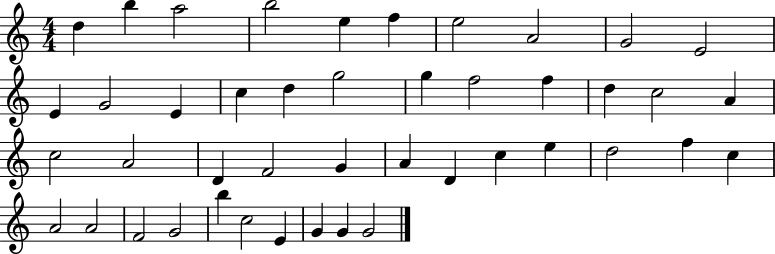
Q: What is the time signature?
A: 4/4